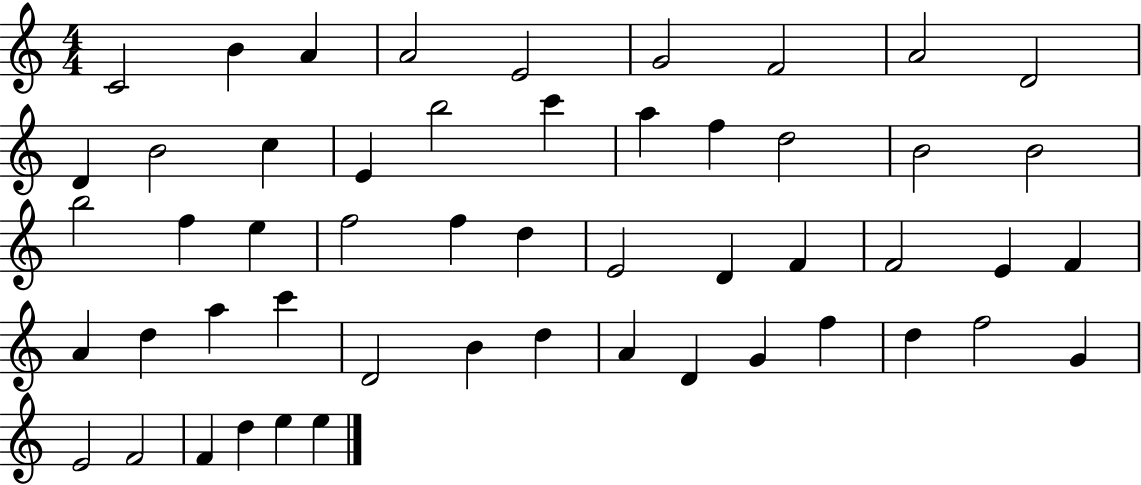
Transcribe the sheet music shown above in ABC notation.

X:1
T:
M:4/4
L:1/8
K:C
C4 B2 A2 | A4 E4 | G4 F4 | A4 D4 |
D2 B4 c2 | E2 b4 c'2 | a2 f2 d4 | B4 B4 |
b4 f2 e2 | f4 f2 d2 | E4 D2 F2 | F4 E2 F2 |
A2 d2 a2 c'2 | D4 B2 d2 | A2 D2 G2 f2 | d2 f4 G2 |
E4 F4 | F2 d2 e2 e2 |]